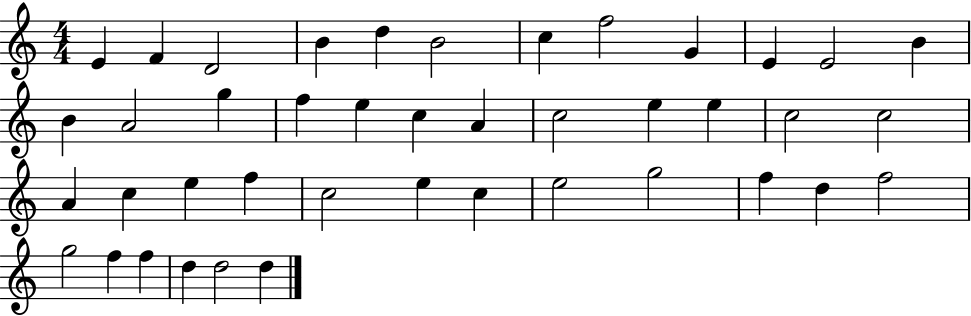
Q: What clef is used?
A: treble